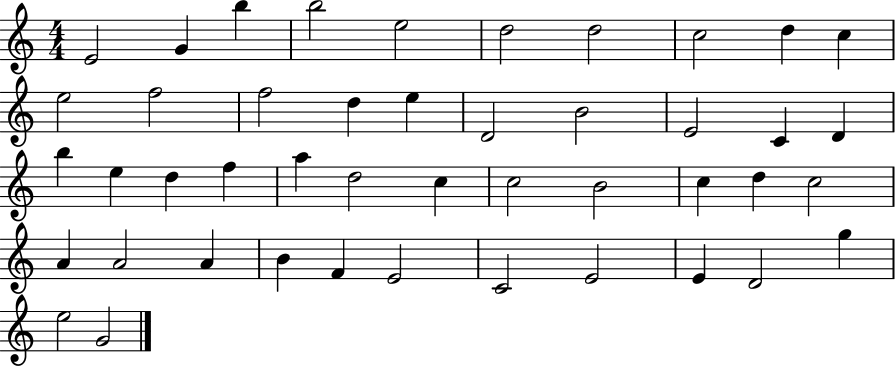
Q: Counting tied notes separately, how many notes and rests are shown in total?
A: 45